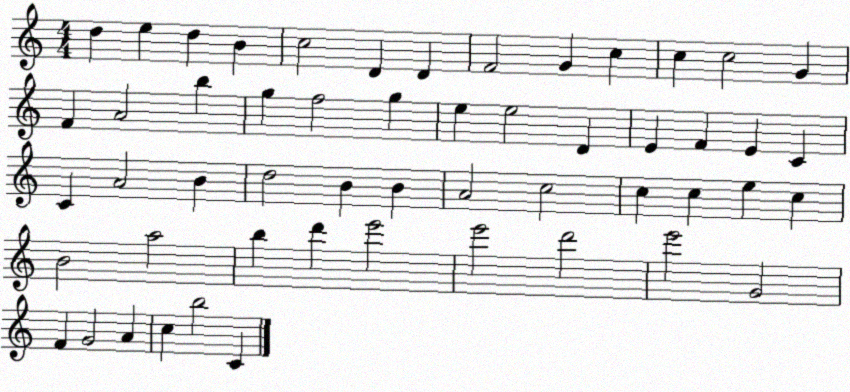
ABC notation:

X:1
T:
M:4/4
L:1/8
K:C
d2 e2 d2 B2 | c4 D2 D2 | F4 G2 c2 | c2 c4 G2 |
F2 A4 b2 | g2 f4 g2 | e2 e4 D2 | E2 F2 E2 C2 |
C2 A4 B2 | d4 B2 B2 | A4 c4 | c2 c2 e2 c2 |
B4 a4 | b2 d'2 e'4 | e'4 d'4 | e'4 G4 |
F2 G4 A2 | c2 b4 C2 |]